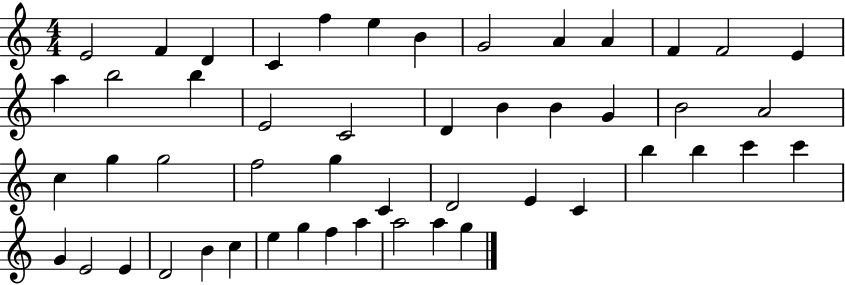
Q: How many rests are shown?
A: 0